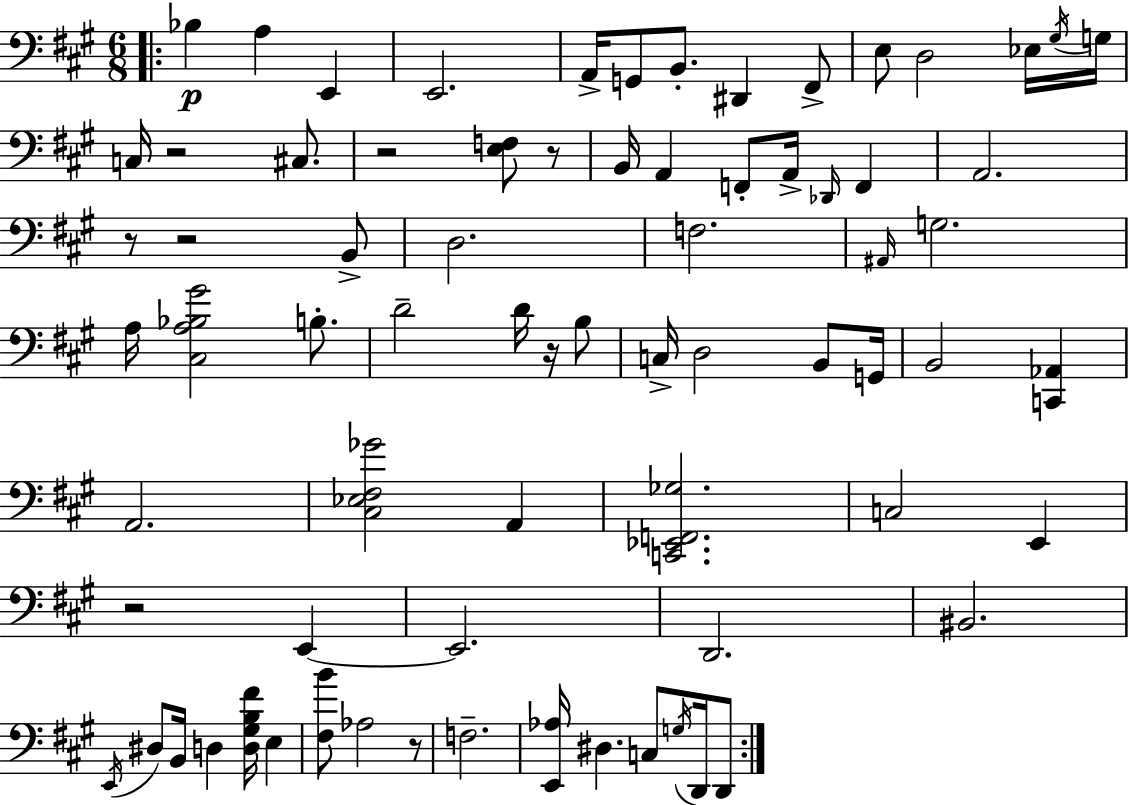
Bb3/q A3/q E2/q E2/h. A2/s G2/e B2/e. D#2/q F#2/e E3/e D3/h Eb3/s {G#3/s} G3/s C3/s R/h C#3/e. R/h [E3,F3]/e R/e B2/s A2/q F2/e A2/s {Db2/s} F2/q A2/h. R/e R/h B2/e D3/h. F3/h. {A#2/s} G3/h. A3/s [C#3,A3,Bb3,G#4]/h B3/e. D4/h D4/s R/s B3/e C3/s D3/h B2/e G2/s B2/h [C2,Ab2]/q A2/h. [C#3,Eb3,F#3,Gb4]/h A2/q [C2,Eb2,F2,Gb3]/h. C3/h E2/q R/h E2/q E2/h. D2/h. B#2/h. {E2/s} D#3/e B2/s D3/q [D3,G#3,B3,F#4]/s E3/q [F#3,B4]/e Ab3/h R/e F3/h. [E2,Ab3]/s D#3/q. C3/e {G3/s} D2/s D2/e